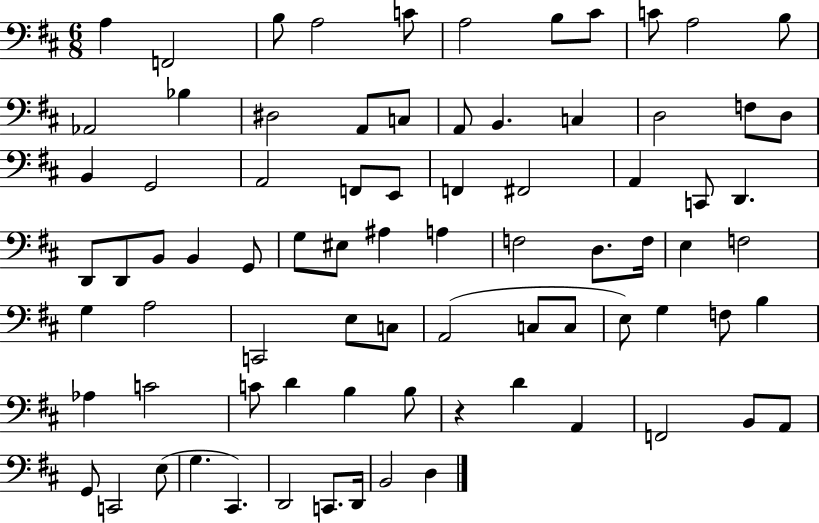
X:1
T:
M:6/8
L:1/8
K:D clef=bass
A,2 =F,,4 | B, A,4 =C | A,4 B, C | =C A,4 B, |
_A,,4 _B,2 | ^D,4 A,, =C, | A,, B,,3 =C,2 | D,4 =F, D, |
B,,2 G,,4 | A,,4 =F,, E,, | =F,,2 ^F,,4 | A,,2 =C,, D,,3 |
D,, D,, B,, B,,2 G,, | G, ^E, ^A,2 =A,2 | =F,4 D,3/2 =F,/2 | E,2 =F,4 |
G,2 A,4 | =C,,4 E, =C, | (A,,4 =C, =C, | E,) G,2 =F, B,2 |
_A,2 =C4 | =C D2 B,2 B, | z2 D2 A,,2 | =F,,4 B,, A,, |
G,, =C,,4 (E, | G,3 C,,3) | D,,4 =C,,3/2 D,,/2 | B,,4 D,2 |]